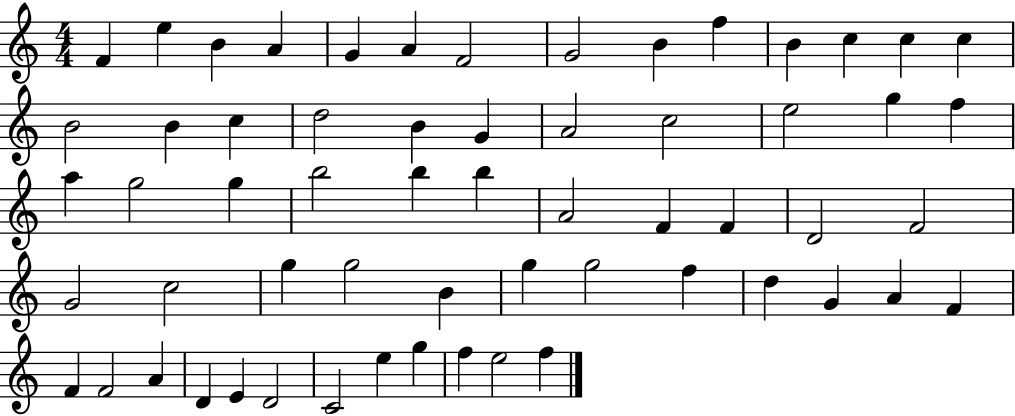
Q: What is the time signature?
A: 4/4